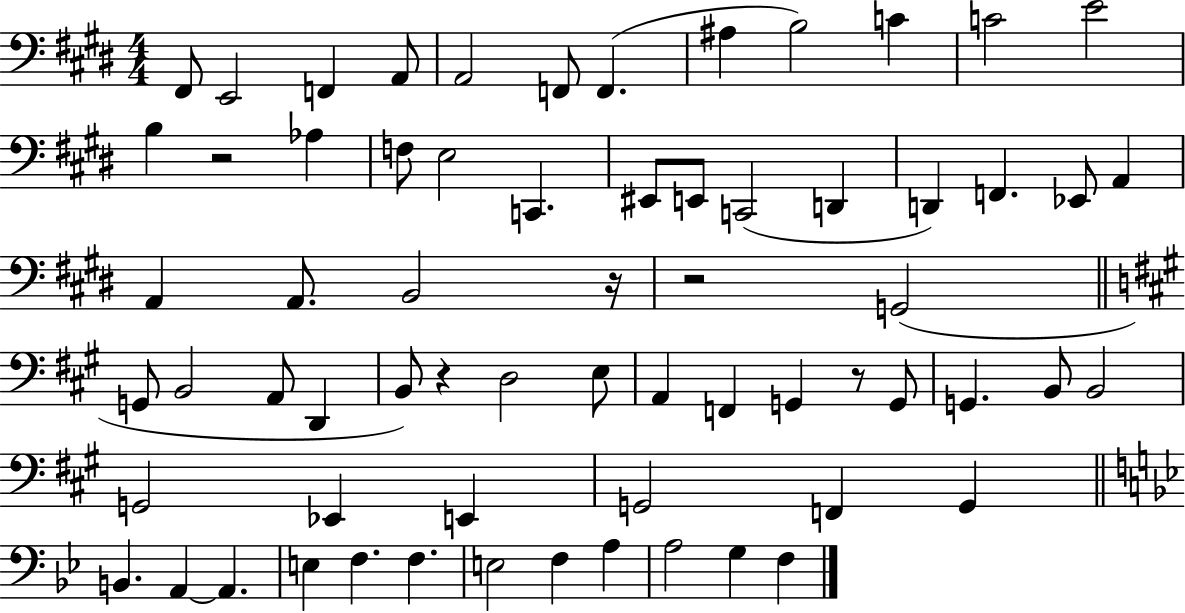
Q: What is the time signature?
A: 4/4